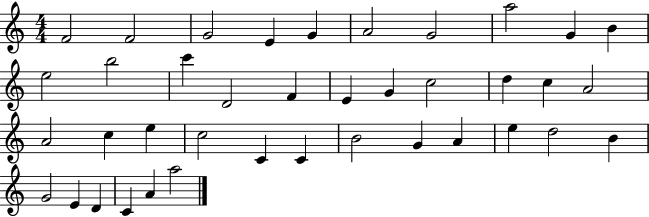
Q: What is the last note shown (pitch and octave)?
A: A5